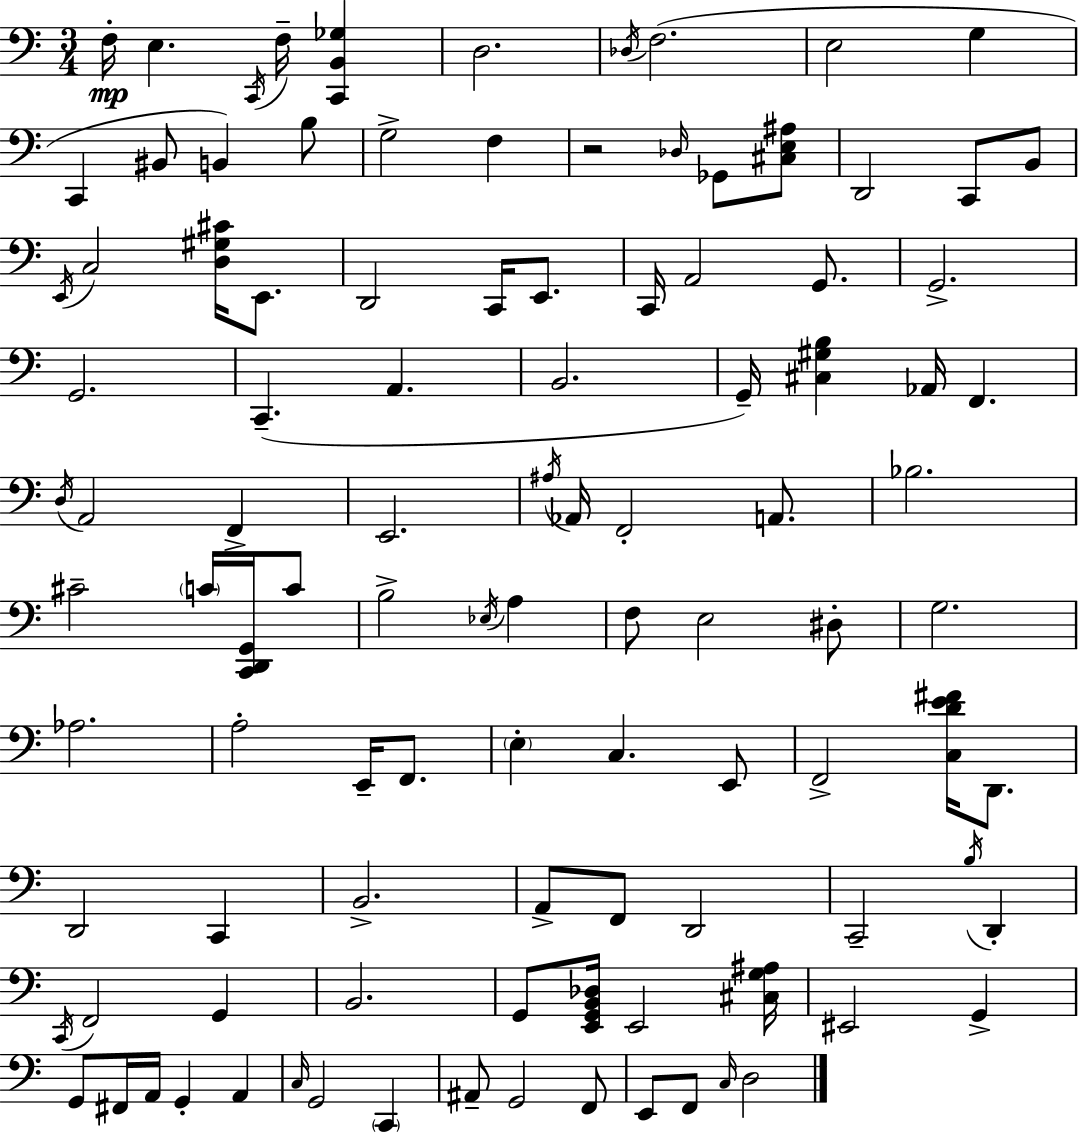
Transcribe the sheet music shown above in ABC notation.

X:1
T:
M:3/4
L:1/8
K:Am clef=bass
!mp!.F,/2 E,3 {/C,,/2} !tenuto!F,/2 [C,,B,,_G,]2 | D,6 | {/_D,/2} (F,6 | E,4 G,2 |
C,,2 ^B,, =B,,2) =B, | !accent!G,4 F,2 | z4 {_D,/2} _G,, [^C,E,^A,] | D,,4 C,, B,, |
{/E,,/2} C,4 [D,^G,^C]/2 E,,3/2 | D,,4 C,,/2 E,,3/2 | C,,/2 A,,4 G,,3/2 | !accent!G,,6 |
G,,6 | (!tenuto!C,,3 A,,3 | B,,6 | !tenuto!G,,/2) [^C,^G,B,]2 _A,,/2 F,,3 |
{/D,/2} A,,4 !accent!F,,2 | E,,6 | {/^A,/2} _A,,/2 .F,,4 =A,,3/2 | _B,6 |
!tenuto!^C4 =C/2 [=C,,D,,G,,]/2 =C | !accent!B,4 {/_E,/2} A,2 | F, E,4 .^D, | G,6 |
_A,6 | .A,4 !tenuto!E,,/2 F,,3/2 | .E,2 C,3 E,, | !accent!F,,4 [C,DE^F]/2 D,,3/2 |
D,,4 C,,2 | !accent!B,,6 | !accent!A,, F,, D,,4 | !tenuto!C,,4 {/B,/2} .D,,2 |
{/C,,/2} F,,4 G,,2 | B,,6 | G,, [E,,G,,B,,_D,]/2 E,,4 [^C,G,^A,]/2 | ^E,,4 !accent!G,,2 |
G,, ^F,,/2 A,,/2 .G,,2 A,,2 | {C,/2} G,,4 C,,2 | !tenuto!^A,, G,,4 F,, | E,, F,, {C,/2} D,4 |]